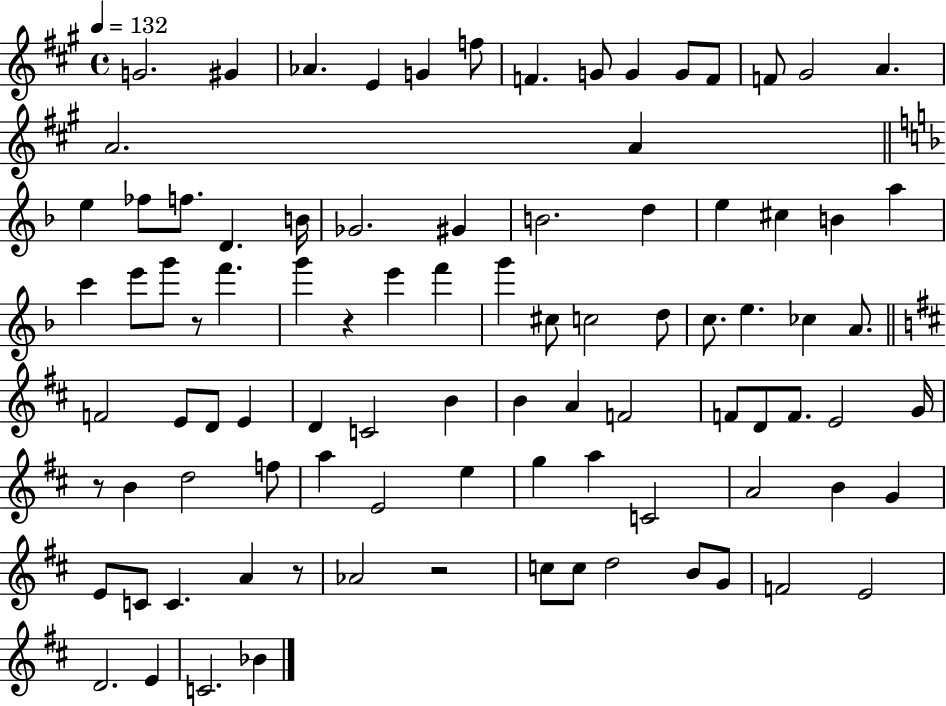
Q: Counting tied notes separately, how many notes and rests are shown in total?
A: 92